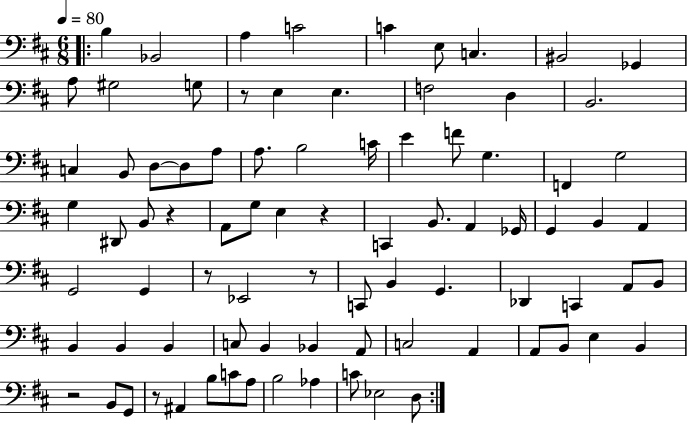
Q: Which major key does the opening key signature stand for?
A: D major